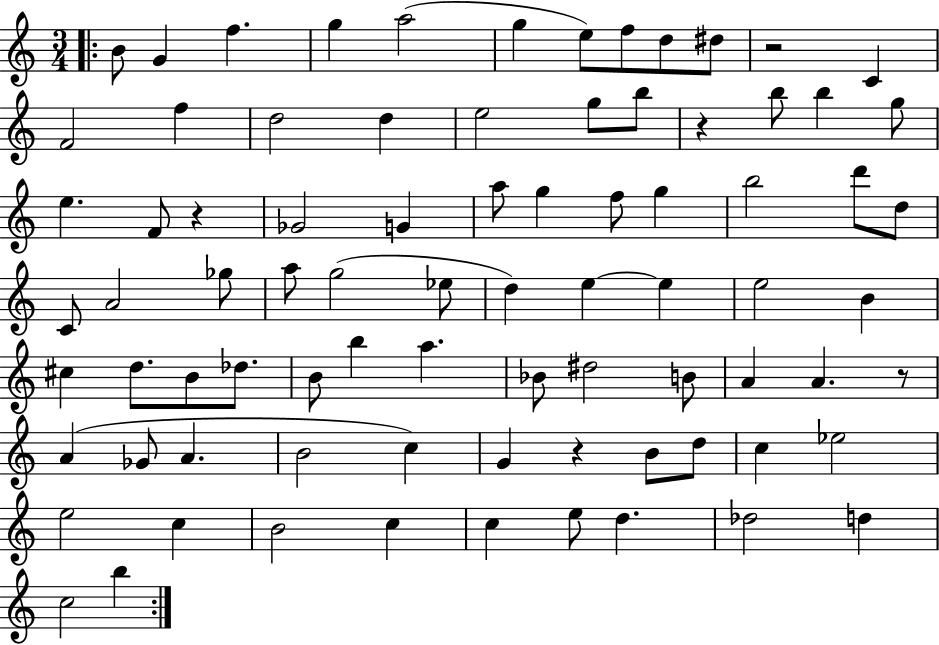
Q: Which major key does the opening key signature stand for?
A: C major